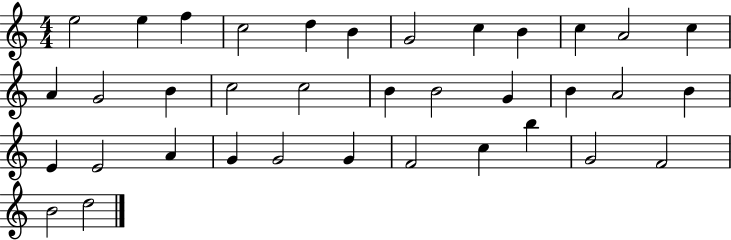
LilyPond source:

{
  \clef treble
  \numericTimeSignature
  \time 4/4
  \key c \major
  e''2 e''4 f''4 | c''2 d''4 b'4 | g'2 c''4 b'4 | c''4 a'2 c''4 | \break a'4 g'2 b'4 | c''2 c''2 | b'4 b'2 g'4 | b'4 a'2 b'4 | \break e'4 e'2 a'4 | g'4 g'2 g'4 | f'2 c''4 b''4 | g'2 f'2 | \break b'2 d''2 | \bar "|."
}